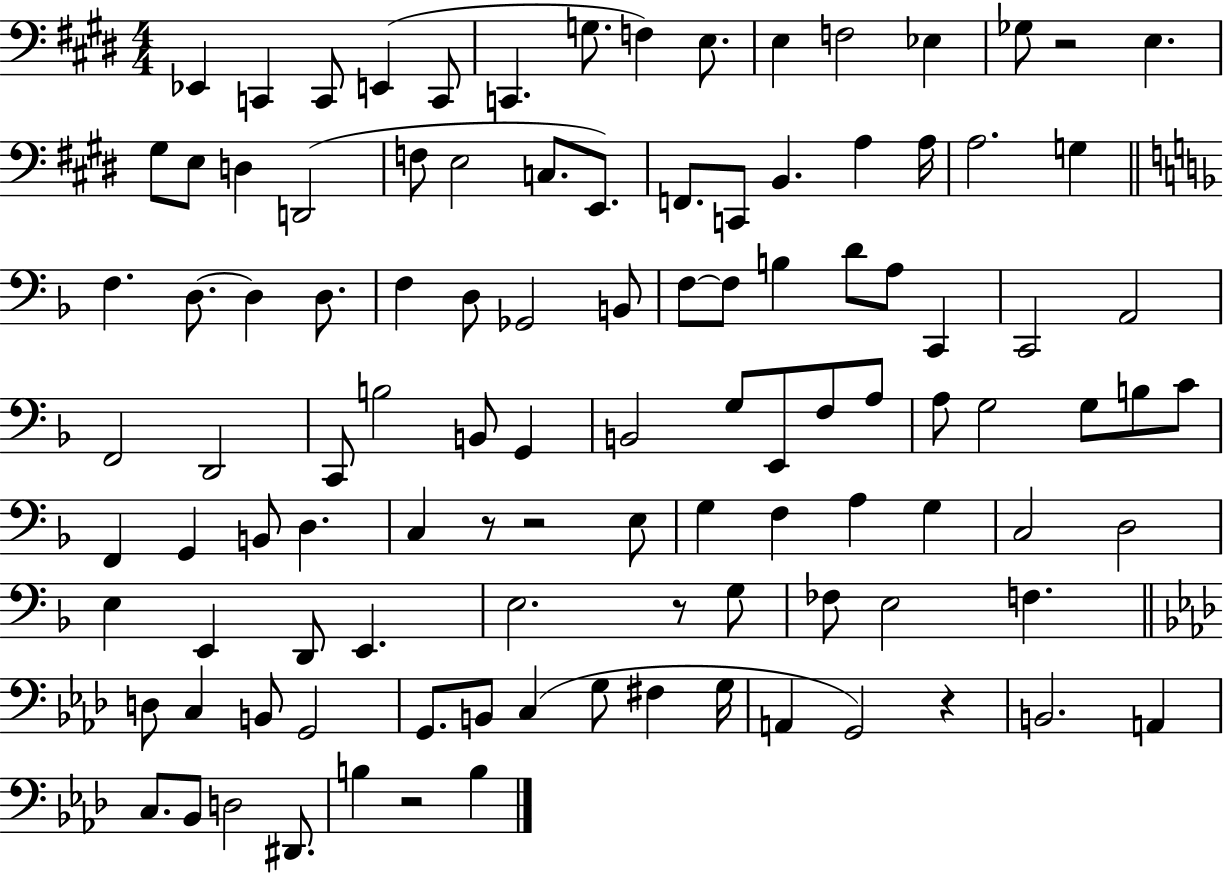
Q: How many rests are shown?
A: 6